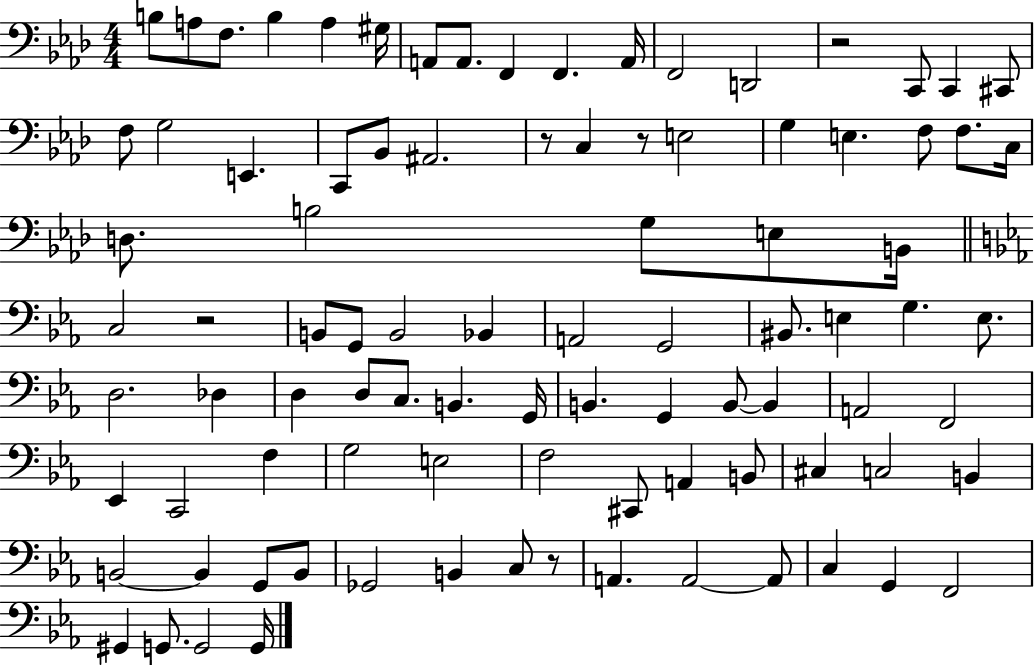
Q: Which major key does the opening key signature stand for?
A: Ab major